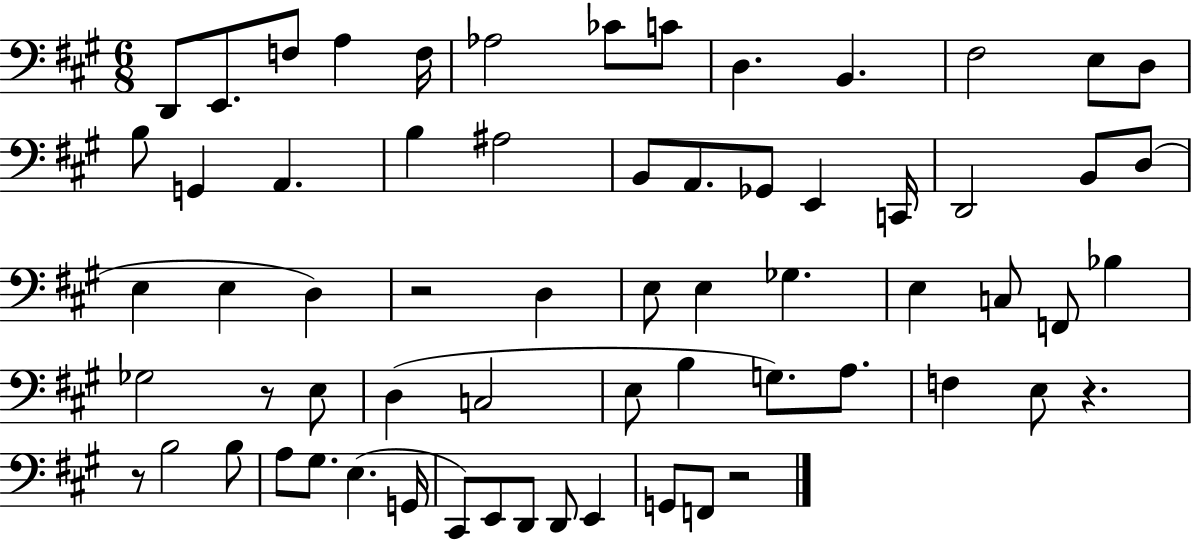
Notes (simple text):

D2/e E2/e. F3/e A3/q F3/s Ab3/h Cb4/e C4/e D3/q. B2/q. F#3/h E3/e D3/e B3/e G2/q A2/q. B3/q A#3/h B2/e A2/e. Gb2/e E2/q C2/s D2/h B2/e D3/e E3/q E3/q D3/q R/h D3/q E3/e E3/q Gb3/q. E3/q C3/e F2/e Bb3/q Gb3/h R/e E3/e D3/q C3/h E3/e B3/q G3/e. A3/e. F3/q E3/e R/q. R/e B3/h B3/e A3/e G#3/e. E3/q. G2/s C#2/e E2/e D2/e D2/e E2/q G2/e F2/e R/h